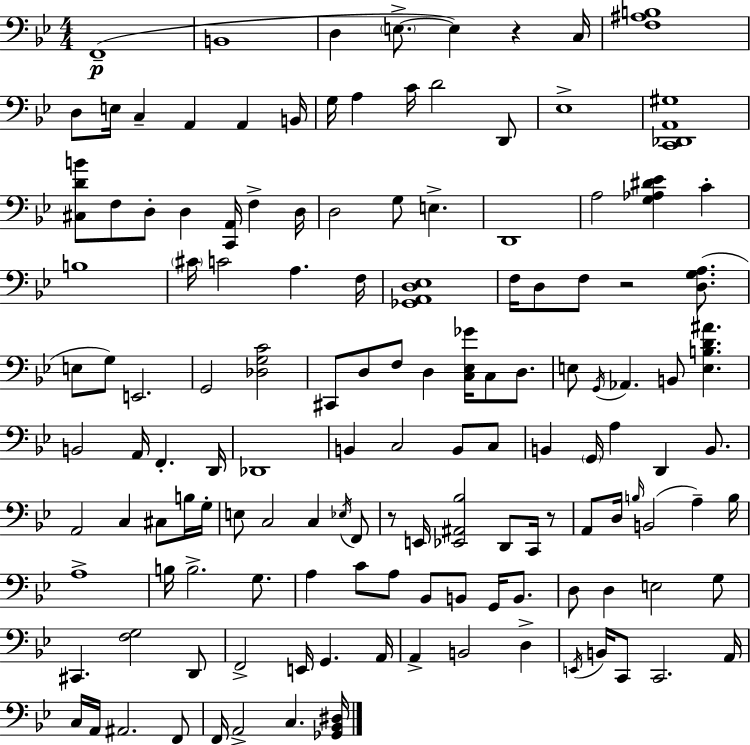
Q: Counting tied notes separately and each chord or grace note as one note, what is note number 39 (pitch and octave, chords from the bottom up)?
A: F3